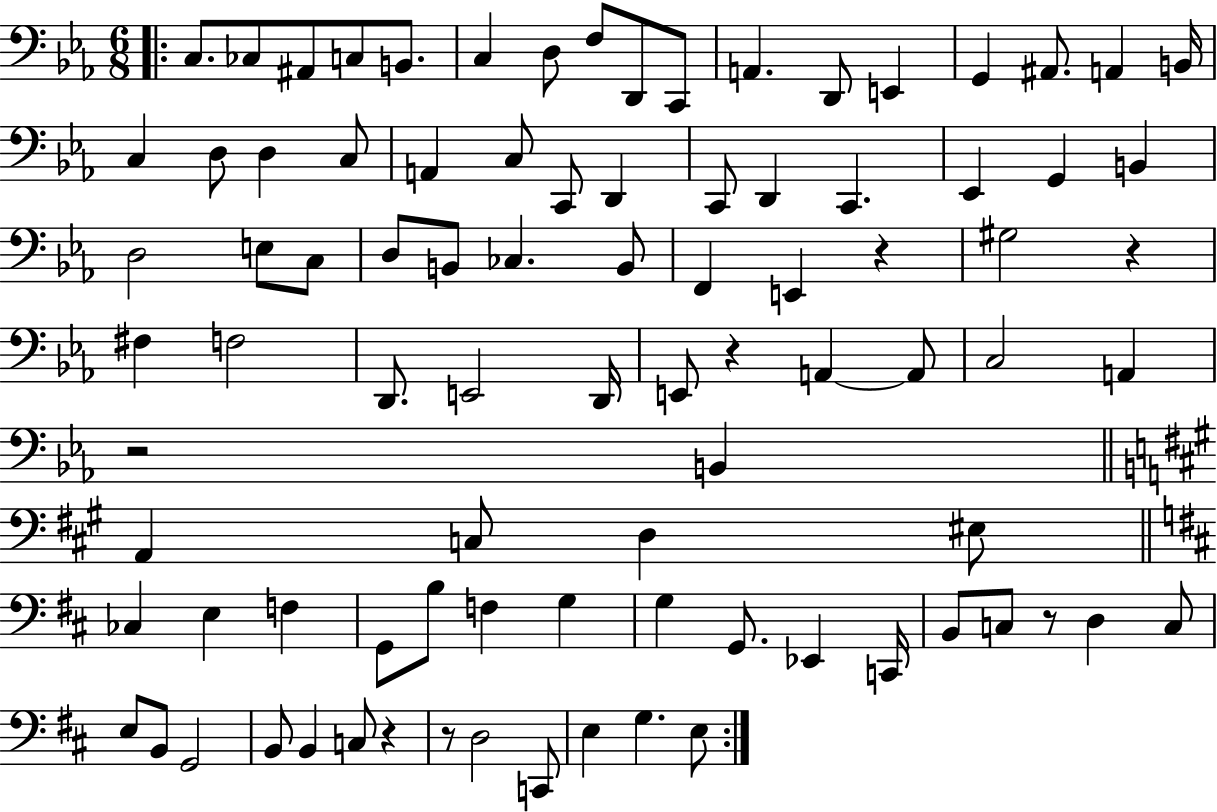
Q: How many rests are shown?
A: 7